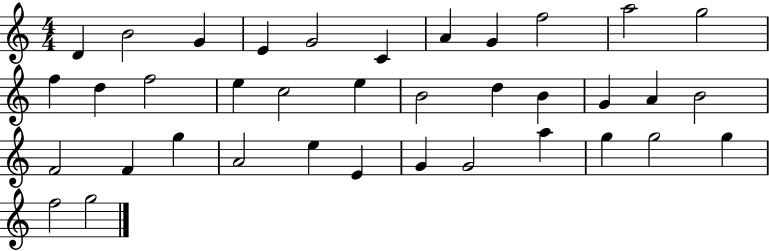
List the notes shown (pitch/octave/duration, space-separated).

D4/q B4/h G4/q E4/q G4/h C4/q A4/q G4/q F5/h A5/h G5/h F5/q D5/q F5/h E5/q C5/h E5/q B4/h D5/q B4/q G4/q A4/q B4/h F4/h F4/q G5/q A4/h E5/q E4/q G4/q G4/h A5/q G5/q G5/h G5/q F5/h G5/h